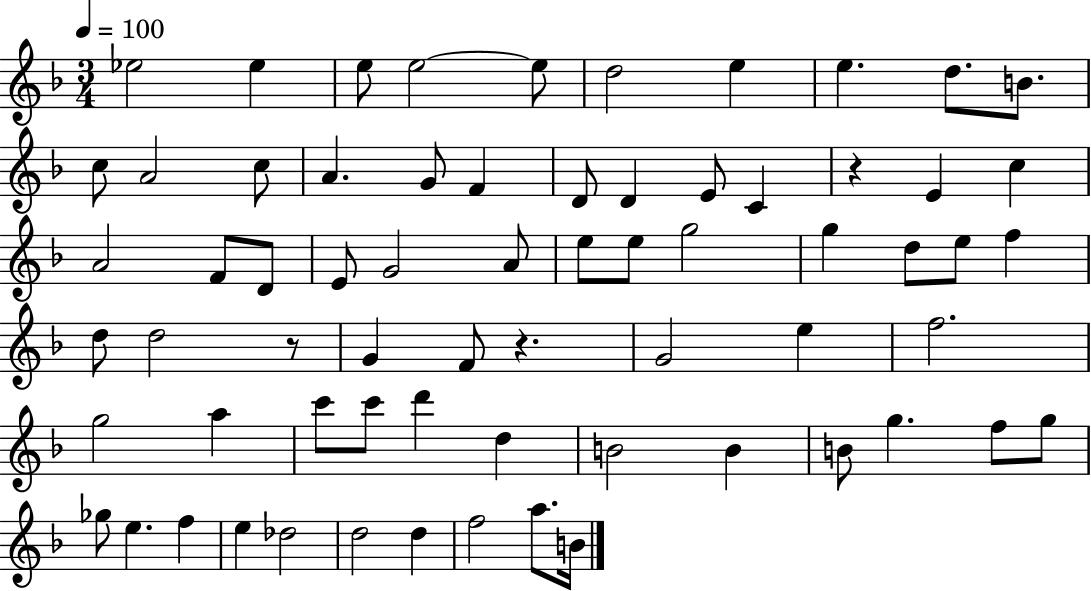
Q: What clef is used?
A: treble